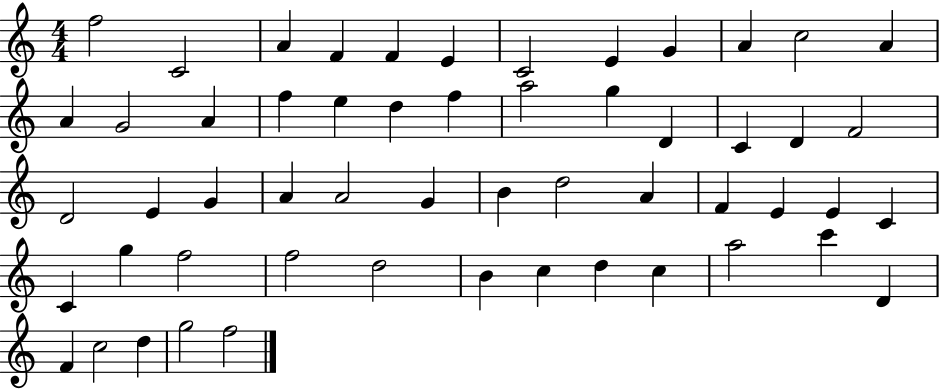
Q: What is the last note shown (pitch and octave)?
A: F5